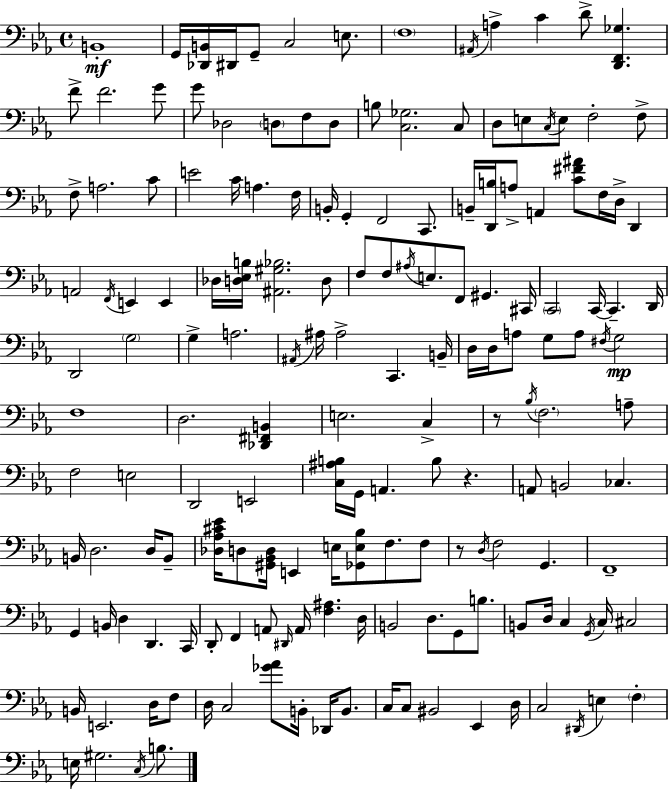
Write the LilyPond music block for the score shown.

{
  \clef bass
  \time 4/4
  \defaultTimeSignature
  \key ees \major
  b,1-.\mf | g,16 <des, b,>16 dis,16 g,8-- c2 e8. | \parenthesize f1 | \acciaccatura { ais,16 } a4-> c'4 d'8-> <d, f, ges>4. | \break f'8-> f'2. g'8 | g'8 des2 \parenthesize d8 f8 d8 | b8 <c ges>2. c8 | d8 e8 \acciaccatura { c16 } e8 f2-. f8-> | \break f8-> a2. c'8 | e'2 c'16 a4. f16 | b,16-. g,4-. f,2 c,8. | b,16-- <d, b>16 a8-> a,4 <c' fis' ais'>8 f16 d16-> d,4 | \break a,2 \acciaccatura { f,16 } e,4 e,4 | des16 <d ees b>16 <ais, gis bes>2. d8 | f8 f8 \acciaccatura { ais16 } e8. f,8 gis,4. cis,16 | \parenthesize c,2 c,16~ c,4.-- d,16 | \break d,2 \parenthesize g2 | g4-> a2. | \acciaccatura { ais,16 } ais16 ais2-> c,4. b,16-- | d16 d16 a8 g8 a8 \acciaccatura { fis16 } g2\mp | \break f1 | d2. <des, fis, b,>4 | e2. c4-> | r8 \acciaccatura { bes16 } \parenthesize f2. a8-- | \break f2 e2 | d,2 e,2 | <c ais b>16 g,16 a,4. b8 r4. | a,8 b,2 ces4. | \break b,16 d2. d16 b,8-- | <des aes cis' ees'>16 d8 <gis, bes, d>16 e,4 e16 <ges, e bes>8 f8. f8 | r8 \acciaccatura { d16 } f2 g,4. | f,1-- | \break g,4 b,16 d4 d,4. c,16 | d,8-. f,4 a,8 \grace { dis,16 } a,16 <f ais>4. d16 | b,2 d8. g,8 b8. | b,8 d16 c4 \acciaccatura { g,16 } c16 cis2 | \break b,16 e,2. d16 f8 | d16 c2 <ges' aes'>8 b,16-. des,16 b,8. | c16 c8 bis,2 ees,4 d16 | c2 \acciaccatura { dis,16 } e4 \parenthesize f4-. | \break e16 gis2. \acciaccatura { c16 } b8. | \bar "|."
}